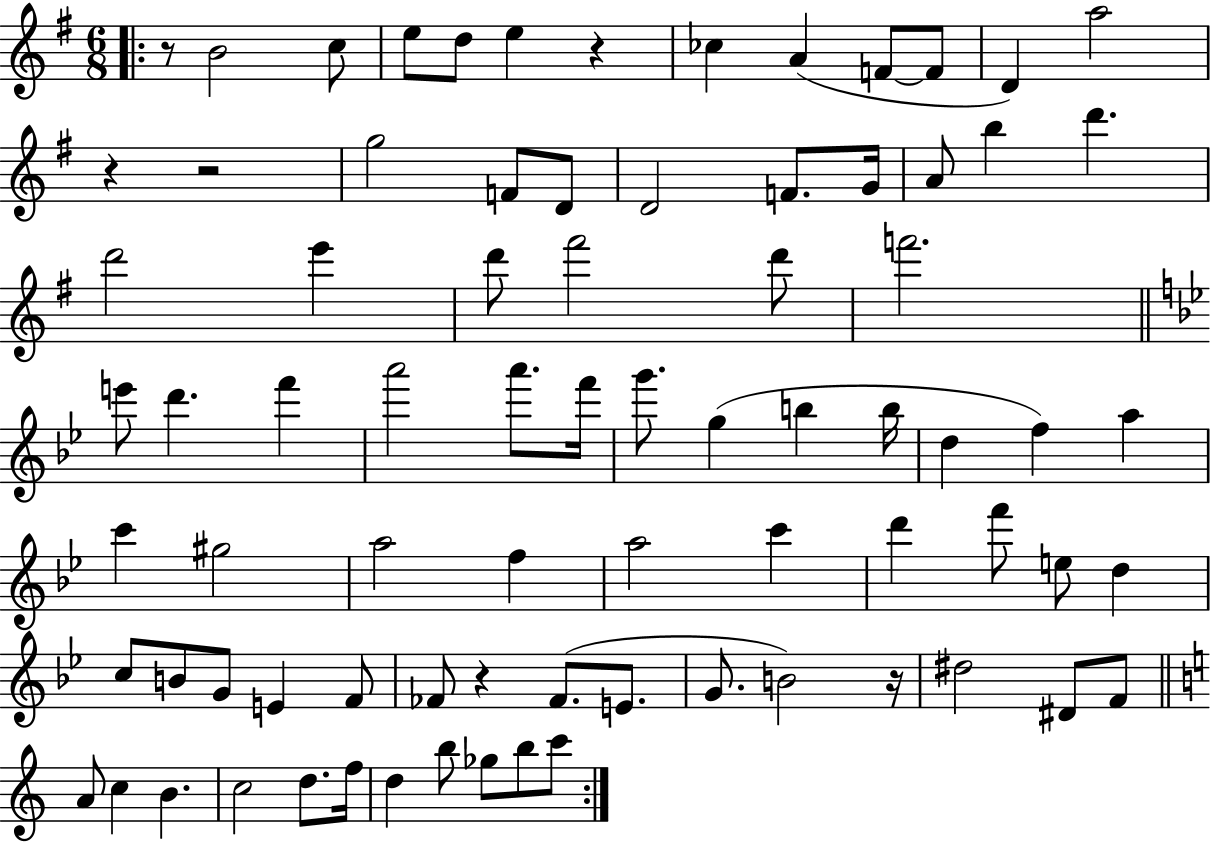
X:1
T:
M:6/8
L:1/8
K:G
|: z B4 c | e d e2 z2 | _c2 (A2 =F- =F | D2) a4 |
z2 z4 | g4 =F D | D4 =F3/2 G/2 | A b2 d'3 |
d'4 e'2 | d' f'4 d' | =f'6 ||
K:Bb
=e' d'3 f'2 | a'4 a'3/2 f'/2 | g'3/2 (g2 =b2 =b/2 | d2 f2) a2 |
c'2 ^g4 | a4 f2 | a4 c'2 | d'2 f' =e d2 |
c =B G =E2 F | _F z2 (_F3/2 =E3/2 | G3/2 =B4) z/2 | ^d4 ^D F ||
K:C
A c2 B3 | c4 d3/2 f/2 | d2 b _g b c' :|